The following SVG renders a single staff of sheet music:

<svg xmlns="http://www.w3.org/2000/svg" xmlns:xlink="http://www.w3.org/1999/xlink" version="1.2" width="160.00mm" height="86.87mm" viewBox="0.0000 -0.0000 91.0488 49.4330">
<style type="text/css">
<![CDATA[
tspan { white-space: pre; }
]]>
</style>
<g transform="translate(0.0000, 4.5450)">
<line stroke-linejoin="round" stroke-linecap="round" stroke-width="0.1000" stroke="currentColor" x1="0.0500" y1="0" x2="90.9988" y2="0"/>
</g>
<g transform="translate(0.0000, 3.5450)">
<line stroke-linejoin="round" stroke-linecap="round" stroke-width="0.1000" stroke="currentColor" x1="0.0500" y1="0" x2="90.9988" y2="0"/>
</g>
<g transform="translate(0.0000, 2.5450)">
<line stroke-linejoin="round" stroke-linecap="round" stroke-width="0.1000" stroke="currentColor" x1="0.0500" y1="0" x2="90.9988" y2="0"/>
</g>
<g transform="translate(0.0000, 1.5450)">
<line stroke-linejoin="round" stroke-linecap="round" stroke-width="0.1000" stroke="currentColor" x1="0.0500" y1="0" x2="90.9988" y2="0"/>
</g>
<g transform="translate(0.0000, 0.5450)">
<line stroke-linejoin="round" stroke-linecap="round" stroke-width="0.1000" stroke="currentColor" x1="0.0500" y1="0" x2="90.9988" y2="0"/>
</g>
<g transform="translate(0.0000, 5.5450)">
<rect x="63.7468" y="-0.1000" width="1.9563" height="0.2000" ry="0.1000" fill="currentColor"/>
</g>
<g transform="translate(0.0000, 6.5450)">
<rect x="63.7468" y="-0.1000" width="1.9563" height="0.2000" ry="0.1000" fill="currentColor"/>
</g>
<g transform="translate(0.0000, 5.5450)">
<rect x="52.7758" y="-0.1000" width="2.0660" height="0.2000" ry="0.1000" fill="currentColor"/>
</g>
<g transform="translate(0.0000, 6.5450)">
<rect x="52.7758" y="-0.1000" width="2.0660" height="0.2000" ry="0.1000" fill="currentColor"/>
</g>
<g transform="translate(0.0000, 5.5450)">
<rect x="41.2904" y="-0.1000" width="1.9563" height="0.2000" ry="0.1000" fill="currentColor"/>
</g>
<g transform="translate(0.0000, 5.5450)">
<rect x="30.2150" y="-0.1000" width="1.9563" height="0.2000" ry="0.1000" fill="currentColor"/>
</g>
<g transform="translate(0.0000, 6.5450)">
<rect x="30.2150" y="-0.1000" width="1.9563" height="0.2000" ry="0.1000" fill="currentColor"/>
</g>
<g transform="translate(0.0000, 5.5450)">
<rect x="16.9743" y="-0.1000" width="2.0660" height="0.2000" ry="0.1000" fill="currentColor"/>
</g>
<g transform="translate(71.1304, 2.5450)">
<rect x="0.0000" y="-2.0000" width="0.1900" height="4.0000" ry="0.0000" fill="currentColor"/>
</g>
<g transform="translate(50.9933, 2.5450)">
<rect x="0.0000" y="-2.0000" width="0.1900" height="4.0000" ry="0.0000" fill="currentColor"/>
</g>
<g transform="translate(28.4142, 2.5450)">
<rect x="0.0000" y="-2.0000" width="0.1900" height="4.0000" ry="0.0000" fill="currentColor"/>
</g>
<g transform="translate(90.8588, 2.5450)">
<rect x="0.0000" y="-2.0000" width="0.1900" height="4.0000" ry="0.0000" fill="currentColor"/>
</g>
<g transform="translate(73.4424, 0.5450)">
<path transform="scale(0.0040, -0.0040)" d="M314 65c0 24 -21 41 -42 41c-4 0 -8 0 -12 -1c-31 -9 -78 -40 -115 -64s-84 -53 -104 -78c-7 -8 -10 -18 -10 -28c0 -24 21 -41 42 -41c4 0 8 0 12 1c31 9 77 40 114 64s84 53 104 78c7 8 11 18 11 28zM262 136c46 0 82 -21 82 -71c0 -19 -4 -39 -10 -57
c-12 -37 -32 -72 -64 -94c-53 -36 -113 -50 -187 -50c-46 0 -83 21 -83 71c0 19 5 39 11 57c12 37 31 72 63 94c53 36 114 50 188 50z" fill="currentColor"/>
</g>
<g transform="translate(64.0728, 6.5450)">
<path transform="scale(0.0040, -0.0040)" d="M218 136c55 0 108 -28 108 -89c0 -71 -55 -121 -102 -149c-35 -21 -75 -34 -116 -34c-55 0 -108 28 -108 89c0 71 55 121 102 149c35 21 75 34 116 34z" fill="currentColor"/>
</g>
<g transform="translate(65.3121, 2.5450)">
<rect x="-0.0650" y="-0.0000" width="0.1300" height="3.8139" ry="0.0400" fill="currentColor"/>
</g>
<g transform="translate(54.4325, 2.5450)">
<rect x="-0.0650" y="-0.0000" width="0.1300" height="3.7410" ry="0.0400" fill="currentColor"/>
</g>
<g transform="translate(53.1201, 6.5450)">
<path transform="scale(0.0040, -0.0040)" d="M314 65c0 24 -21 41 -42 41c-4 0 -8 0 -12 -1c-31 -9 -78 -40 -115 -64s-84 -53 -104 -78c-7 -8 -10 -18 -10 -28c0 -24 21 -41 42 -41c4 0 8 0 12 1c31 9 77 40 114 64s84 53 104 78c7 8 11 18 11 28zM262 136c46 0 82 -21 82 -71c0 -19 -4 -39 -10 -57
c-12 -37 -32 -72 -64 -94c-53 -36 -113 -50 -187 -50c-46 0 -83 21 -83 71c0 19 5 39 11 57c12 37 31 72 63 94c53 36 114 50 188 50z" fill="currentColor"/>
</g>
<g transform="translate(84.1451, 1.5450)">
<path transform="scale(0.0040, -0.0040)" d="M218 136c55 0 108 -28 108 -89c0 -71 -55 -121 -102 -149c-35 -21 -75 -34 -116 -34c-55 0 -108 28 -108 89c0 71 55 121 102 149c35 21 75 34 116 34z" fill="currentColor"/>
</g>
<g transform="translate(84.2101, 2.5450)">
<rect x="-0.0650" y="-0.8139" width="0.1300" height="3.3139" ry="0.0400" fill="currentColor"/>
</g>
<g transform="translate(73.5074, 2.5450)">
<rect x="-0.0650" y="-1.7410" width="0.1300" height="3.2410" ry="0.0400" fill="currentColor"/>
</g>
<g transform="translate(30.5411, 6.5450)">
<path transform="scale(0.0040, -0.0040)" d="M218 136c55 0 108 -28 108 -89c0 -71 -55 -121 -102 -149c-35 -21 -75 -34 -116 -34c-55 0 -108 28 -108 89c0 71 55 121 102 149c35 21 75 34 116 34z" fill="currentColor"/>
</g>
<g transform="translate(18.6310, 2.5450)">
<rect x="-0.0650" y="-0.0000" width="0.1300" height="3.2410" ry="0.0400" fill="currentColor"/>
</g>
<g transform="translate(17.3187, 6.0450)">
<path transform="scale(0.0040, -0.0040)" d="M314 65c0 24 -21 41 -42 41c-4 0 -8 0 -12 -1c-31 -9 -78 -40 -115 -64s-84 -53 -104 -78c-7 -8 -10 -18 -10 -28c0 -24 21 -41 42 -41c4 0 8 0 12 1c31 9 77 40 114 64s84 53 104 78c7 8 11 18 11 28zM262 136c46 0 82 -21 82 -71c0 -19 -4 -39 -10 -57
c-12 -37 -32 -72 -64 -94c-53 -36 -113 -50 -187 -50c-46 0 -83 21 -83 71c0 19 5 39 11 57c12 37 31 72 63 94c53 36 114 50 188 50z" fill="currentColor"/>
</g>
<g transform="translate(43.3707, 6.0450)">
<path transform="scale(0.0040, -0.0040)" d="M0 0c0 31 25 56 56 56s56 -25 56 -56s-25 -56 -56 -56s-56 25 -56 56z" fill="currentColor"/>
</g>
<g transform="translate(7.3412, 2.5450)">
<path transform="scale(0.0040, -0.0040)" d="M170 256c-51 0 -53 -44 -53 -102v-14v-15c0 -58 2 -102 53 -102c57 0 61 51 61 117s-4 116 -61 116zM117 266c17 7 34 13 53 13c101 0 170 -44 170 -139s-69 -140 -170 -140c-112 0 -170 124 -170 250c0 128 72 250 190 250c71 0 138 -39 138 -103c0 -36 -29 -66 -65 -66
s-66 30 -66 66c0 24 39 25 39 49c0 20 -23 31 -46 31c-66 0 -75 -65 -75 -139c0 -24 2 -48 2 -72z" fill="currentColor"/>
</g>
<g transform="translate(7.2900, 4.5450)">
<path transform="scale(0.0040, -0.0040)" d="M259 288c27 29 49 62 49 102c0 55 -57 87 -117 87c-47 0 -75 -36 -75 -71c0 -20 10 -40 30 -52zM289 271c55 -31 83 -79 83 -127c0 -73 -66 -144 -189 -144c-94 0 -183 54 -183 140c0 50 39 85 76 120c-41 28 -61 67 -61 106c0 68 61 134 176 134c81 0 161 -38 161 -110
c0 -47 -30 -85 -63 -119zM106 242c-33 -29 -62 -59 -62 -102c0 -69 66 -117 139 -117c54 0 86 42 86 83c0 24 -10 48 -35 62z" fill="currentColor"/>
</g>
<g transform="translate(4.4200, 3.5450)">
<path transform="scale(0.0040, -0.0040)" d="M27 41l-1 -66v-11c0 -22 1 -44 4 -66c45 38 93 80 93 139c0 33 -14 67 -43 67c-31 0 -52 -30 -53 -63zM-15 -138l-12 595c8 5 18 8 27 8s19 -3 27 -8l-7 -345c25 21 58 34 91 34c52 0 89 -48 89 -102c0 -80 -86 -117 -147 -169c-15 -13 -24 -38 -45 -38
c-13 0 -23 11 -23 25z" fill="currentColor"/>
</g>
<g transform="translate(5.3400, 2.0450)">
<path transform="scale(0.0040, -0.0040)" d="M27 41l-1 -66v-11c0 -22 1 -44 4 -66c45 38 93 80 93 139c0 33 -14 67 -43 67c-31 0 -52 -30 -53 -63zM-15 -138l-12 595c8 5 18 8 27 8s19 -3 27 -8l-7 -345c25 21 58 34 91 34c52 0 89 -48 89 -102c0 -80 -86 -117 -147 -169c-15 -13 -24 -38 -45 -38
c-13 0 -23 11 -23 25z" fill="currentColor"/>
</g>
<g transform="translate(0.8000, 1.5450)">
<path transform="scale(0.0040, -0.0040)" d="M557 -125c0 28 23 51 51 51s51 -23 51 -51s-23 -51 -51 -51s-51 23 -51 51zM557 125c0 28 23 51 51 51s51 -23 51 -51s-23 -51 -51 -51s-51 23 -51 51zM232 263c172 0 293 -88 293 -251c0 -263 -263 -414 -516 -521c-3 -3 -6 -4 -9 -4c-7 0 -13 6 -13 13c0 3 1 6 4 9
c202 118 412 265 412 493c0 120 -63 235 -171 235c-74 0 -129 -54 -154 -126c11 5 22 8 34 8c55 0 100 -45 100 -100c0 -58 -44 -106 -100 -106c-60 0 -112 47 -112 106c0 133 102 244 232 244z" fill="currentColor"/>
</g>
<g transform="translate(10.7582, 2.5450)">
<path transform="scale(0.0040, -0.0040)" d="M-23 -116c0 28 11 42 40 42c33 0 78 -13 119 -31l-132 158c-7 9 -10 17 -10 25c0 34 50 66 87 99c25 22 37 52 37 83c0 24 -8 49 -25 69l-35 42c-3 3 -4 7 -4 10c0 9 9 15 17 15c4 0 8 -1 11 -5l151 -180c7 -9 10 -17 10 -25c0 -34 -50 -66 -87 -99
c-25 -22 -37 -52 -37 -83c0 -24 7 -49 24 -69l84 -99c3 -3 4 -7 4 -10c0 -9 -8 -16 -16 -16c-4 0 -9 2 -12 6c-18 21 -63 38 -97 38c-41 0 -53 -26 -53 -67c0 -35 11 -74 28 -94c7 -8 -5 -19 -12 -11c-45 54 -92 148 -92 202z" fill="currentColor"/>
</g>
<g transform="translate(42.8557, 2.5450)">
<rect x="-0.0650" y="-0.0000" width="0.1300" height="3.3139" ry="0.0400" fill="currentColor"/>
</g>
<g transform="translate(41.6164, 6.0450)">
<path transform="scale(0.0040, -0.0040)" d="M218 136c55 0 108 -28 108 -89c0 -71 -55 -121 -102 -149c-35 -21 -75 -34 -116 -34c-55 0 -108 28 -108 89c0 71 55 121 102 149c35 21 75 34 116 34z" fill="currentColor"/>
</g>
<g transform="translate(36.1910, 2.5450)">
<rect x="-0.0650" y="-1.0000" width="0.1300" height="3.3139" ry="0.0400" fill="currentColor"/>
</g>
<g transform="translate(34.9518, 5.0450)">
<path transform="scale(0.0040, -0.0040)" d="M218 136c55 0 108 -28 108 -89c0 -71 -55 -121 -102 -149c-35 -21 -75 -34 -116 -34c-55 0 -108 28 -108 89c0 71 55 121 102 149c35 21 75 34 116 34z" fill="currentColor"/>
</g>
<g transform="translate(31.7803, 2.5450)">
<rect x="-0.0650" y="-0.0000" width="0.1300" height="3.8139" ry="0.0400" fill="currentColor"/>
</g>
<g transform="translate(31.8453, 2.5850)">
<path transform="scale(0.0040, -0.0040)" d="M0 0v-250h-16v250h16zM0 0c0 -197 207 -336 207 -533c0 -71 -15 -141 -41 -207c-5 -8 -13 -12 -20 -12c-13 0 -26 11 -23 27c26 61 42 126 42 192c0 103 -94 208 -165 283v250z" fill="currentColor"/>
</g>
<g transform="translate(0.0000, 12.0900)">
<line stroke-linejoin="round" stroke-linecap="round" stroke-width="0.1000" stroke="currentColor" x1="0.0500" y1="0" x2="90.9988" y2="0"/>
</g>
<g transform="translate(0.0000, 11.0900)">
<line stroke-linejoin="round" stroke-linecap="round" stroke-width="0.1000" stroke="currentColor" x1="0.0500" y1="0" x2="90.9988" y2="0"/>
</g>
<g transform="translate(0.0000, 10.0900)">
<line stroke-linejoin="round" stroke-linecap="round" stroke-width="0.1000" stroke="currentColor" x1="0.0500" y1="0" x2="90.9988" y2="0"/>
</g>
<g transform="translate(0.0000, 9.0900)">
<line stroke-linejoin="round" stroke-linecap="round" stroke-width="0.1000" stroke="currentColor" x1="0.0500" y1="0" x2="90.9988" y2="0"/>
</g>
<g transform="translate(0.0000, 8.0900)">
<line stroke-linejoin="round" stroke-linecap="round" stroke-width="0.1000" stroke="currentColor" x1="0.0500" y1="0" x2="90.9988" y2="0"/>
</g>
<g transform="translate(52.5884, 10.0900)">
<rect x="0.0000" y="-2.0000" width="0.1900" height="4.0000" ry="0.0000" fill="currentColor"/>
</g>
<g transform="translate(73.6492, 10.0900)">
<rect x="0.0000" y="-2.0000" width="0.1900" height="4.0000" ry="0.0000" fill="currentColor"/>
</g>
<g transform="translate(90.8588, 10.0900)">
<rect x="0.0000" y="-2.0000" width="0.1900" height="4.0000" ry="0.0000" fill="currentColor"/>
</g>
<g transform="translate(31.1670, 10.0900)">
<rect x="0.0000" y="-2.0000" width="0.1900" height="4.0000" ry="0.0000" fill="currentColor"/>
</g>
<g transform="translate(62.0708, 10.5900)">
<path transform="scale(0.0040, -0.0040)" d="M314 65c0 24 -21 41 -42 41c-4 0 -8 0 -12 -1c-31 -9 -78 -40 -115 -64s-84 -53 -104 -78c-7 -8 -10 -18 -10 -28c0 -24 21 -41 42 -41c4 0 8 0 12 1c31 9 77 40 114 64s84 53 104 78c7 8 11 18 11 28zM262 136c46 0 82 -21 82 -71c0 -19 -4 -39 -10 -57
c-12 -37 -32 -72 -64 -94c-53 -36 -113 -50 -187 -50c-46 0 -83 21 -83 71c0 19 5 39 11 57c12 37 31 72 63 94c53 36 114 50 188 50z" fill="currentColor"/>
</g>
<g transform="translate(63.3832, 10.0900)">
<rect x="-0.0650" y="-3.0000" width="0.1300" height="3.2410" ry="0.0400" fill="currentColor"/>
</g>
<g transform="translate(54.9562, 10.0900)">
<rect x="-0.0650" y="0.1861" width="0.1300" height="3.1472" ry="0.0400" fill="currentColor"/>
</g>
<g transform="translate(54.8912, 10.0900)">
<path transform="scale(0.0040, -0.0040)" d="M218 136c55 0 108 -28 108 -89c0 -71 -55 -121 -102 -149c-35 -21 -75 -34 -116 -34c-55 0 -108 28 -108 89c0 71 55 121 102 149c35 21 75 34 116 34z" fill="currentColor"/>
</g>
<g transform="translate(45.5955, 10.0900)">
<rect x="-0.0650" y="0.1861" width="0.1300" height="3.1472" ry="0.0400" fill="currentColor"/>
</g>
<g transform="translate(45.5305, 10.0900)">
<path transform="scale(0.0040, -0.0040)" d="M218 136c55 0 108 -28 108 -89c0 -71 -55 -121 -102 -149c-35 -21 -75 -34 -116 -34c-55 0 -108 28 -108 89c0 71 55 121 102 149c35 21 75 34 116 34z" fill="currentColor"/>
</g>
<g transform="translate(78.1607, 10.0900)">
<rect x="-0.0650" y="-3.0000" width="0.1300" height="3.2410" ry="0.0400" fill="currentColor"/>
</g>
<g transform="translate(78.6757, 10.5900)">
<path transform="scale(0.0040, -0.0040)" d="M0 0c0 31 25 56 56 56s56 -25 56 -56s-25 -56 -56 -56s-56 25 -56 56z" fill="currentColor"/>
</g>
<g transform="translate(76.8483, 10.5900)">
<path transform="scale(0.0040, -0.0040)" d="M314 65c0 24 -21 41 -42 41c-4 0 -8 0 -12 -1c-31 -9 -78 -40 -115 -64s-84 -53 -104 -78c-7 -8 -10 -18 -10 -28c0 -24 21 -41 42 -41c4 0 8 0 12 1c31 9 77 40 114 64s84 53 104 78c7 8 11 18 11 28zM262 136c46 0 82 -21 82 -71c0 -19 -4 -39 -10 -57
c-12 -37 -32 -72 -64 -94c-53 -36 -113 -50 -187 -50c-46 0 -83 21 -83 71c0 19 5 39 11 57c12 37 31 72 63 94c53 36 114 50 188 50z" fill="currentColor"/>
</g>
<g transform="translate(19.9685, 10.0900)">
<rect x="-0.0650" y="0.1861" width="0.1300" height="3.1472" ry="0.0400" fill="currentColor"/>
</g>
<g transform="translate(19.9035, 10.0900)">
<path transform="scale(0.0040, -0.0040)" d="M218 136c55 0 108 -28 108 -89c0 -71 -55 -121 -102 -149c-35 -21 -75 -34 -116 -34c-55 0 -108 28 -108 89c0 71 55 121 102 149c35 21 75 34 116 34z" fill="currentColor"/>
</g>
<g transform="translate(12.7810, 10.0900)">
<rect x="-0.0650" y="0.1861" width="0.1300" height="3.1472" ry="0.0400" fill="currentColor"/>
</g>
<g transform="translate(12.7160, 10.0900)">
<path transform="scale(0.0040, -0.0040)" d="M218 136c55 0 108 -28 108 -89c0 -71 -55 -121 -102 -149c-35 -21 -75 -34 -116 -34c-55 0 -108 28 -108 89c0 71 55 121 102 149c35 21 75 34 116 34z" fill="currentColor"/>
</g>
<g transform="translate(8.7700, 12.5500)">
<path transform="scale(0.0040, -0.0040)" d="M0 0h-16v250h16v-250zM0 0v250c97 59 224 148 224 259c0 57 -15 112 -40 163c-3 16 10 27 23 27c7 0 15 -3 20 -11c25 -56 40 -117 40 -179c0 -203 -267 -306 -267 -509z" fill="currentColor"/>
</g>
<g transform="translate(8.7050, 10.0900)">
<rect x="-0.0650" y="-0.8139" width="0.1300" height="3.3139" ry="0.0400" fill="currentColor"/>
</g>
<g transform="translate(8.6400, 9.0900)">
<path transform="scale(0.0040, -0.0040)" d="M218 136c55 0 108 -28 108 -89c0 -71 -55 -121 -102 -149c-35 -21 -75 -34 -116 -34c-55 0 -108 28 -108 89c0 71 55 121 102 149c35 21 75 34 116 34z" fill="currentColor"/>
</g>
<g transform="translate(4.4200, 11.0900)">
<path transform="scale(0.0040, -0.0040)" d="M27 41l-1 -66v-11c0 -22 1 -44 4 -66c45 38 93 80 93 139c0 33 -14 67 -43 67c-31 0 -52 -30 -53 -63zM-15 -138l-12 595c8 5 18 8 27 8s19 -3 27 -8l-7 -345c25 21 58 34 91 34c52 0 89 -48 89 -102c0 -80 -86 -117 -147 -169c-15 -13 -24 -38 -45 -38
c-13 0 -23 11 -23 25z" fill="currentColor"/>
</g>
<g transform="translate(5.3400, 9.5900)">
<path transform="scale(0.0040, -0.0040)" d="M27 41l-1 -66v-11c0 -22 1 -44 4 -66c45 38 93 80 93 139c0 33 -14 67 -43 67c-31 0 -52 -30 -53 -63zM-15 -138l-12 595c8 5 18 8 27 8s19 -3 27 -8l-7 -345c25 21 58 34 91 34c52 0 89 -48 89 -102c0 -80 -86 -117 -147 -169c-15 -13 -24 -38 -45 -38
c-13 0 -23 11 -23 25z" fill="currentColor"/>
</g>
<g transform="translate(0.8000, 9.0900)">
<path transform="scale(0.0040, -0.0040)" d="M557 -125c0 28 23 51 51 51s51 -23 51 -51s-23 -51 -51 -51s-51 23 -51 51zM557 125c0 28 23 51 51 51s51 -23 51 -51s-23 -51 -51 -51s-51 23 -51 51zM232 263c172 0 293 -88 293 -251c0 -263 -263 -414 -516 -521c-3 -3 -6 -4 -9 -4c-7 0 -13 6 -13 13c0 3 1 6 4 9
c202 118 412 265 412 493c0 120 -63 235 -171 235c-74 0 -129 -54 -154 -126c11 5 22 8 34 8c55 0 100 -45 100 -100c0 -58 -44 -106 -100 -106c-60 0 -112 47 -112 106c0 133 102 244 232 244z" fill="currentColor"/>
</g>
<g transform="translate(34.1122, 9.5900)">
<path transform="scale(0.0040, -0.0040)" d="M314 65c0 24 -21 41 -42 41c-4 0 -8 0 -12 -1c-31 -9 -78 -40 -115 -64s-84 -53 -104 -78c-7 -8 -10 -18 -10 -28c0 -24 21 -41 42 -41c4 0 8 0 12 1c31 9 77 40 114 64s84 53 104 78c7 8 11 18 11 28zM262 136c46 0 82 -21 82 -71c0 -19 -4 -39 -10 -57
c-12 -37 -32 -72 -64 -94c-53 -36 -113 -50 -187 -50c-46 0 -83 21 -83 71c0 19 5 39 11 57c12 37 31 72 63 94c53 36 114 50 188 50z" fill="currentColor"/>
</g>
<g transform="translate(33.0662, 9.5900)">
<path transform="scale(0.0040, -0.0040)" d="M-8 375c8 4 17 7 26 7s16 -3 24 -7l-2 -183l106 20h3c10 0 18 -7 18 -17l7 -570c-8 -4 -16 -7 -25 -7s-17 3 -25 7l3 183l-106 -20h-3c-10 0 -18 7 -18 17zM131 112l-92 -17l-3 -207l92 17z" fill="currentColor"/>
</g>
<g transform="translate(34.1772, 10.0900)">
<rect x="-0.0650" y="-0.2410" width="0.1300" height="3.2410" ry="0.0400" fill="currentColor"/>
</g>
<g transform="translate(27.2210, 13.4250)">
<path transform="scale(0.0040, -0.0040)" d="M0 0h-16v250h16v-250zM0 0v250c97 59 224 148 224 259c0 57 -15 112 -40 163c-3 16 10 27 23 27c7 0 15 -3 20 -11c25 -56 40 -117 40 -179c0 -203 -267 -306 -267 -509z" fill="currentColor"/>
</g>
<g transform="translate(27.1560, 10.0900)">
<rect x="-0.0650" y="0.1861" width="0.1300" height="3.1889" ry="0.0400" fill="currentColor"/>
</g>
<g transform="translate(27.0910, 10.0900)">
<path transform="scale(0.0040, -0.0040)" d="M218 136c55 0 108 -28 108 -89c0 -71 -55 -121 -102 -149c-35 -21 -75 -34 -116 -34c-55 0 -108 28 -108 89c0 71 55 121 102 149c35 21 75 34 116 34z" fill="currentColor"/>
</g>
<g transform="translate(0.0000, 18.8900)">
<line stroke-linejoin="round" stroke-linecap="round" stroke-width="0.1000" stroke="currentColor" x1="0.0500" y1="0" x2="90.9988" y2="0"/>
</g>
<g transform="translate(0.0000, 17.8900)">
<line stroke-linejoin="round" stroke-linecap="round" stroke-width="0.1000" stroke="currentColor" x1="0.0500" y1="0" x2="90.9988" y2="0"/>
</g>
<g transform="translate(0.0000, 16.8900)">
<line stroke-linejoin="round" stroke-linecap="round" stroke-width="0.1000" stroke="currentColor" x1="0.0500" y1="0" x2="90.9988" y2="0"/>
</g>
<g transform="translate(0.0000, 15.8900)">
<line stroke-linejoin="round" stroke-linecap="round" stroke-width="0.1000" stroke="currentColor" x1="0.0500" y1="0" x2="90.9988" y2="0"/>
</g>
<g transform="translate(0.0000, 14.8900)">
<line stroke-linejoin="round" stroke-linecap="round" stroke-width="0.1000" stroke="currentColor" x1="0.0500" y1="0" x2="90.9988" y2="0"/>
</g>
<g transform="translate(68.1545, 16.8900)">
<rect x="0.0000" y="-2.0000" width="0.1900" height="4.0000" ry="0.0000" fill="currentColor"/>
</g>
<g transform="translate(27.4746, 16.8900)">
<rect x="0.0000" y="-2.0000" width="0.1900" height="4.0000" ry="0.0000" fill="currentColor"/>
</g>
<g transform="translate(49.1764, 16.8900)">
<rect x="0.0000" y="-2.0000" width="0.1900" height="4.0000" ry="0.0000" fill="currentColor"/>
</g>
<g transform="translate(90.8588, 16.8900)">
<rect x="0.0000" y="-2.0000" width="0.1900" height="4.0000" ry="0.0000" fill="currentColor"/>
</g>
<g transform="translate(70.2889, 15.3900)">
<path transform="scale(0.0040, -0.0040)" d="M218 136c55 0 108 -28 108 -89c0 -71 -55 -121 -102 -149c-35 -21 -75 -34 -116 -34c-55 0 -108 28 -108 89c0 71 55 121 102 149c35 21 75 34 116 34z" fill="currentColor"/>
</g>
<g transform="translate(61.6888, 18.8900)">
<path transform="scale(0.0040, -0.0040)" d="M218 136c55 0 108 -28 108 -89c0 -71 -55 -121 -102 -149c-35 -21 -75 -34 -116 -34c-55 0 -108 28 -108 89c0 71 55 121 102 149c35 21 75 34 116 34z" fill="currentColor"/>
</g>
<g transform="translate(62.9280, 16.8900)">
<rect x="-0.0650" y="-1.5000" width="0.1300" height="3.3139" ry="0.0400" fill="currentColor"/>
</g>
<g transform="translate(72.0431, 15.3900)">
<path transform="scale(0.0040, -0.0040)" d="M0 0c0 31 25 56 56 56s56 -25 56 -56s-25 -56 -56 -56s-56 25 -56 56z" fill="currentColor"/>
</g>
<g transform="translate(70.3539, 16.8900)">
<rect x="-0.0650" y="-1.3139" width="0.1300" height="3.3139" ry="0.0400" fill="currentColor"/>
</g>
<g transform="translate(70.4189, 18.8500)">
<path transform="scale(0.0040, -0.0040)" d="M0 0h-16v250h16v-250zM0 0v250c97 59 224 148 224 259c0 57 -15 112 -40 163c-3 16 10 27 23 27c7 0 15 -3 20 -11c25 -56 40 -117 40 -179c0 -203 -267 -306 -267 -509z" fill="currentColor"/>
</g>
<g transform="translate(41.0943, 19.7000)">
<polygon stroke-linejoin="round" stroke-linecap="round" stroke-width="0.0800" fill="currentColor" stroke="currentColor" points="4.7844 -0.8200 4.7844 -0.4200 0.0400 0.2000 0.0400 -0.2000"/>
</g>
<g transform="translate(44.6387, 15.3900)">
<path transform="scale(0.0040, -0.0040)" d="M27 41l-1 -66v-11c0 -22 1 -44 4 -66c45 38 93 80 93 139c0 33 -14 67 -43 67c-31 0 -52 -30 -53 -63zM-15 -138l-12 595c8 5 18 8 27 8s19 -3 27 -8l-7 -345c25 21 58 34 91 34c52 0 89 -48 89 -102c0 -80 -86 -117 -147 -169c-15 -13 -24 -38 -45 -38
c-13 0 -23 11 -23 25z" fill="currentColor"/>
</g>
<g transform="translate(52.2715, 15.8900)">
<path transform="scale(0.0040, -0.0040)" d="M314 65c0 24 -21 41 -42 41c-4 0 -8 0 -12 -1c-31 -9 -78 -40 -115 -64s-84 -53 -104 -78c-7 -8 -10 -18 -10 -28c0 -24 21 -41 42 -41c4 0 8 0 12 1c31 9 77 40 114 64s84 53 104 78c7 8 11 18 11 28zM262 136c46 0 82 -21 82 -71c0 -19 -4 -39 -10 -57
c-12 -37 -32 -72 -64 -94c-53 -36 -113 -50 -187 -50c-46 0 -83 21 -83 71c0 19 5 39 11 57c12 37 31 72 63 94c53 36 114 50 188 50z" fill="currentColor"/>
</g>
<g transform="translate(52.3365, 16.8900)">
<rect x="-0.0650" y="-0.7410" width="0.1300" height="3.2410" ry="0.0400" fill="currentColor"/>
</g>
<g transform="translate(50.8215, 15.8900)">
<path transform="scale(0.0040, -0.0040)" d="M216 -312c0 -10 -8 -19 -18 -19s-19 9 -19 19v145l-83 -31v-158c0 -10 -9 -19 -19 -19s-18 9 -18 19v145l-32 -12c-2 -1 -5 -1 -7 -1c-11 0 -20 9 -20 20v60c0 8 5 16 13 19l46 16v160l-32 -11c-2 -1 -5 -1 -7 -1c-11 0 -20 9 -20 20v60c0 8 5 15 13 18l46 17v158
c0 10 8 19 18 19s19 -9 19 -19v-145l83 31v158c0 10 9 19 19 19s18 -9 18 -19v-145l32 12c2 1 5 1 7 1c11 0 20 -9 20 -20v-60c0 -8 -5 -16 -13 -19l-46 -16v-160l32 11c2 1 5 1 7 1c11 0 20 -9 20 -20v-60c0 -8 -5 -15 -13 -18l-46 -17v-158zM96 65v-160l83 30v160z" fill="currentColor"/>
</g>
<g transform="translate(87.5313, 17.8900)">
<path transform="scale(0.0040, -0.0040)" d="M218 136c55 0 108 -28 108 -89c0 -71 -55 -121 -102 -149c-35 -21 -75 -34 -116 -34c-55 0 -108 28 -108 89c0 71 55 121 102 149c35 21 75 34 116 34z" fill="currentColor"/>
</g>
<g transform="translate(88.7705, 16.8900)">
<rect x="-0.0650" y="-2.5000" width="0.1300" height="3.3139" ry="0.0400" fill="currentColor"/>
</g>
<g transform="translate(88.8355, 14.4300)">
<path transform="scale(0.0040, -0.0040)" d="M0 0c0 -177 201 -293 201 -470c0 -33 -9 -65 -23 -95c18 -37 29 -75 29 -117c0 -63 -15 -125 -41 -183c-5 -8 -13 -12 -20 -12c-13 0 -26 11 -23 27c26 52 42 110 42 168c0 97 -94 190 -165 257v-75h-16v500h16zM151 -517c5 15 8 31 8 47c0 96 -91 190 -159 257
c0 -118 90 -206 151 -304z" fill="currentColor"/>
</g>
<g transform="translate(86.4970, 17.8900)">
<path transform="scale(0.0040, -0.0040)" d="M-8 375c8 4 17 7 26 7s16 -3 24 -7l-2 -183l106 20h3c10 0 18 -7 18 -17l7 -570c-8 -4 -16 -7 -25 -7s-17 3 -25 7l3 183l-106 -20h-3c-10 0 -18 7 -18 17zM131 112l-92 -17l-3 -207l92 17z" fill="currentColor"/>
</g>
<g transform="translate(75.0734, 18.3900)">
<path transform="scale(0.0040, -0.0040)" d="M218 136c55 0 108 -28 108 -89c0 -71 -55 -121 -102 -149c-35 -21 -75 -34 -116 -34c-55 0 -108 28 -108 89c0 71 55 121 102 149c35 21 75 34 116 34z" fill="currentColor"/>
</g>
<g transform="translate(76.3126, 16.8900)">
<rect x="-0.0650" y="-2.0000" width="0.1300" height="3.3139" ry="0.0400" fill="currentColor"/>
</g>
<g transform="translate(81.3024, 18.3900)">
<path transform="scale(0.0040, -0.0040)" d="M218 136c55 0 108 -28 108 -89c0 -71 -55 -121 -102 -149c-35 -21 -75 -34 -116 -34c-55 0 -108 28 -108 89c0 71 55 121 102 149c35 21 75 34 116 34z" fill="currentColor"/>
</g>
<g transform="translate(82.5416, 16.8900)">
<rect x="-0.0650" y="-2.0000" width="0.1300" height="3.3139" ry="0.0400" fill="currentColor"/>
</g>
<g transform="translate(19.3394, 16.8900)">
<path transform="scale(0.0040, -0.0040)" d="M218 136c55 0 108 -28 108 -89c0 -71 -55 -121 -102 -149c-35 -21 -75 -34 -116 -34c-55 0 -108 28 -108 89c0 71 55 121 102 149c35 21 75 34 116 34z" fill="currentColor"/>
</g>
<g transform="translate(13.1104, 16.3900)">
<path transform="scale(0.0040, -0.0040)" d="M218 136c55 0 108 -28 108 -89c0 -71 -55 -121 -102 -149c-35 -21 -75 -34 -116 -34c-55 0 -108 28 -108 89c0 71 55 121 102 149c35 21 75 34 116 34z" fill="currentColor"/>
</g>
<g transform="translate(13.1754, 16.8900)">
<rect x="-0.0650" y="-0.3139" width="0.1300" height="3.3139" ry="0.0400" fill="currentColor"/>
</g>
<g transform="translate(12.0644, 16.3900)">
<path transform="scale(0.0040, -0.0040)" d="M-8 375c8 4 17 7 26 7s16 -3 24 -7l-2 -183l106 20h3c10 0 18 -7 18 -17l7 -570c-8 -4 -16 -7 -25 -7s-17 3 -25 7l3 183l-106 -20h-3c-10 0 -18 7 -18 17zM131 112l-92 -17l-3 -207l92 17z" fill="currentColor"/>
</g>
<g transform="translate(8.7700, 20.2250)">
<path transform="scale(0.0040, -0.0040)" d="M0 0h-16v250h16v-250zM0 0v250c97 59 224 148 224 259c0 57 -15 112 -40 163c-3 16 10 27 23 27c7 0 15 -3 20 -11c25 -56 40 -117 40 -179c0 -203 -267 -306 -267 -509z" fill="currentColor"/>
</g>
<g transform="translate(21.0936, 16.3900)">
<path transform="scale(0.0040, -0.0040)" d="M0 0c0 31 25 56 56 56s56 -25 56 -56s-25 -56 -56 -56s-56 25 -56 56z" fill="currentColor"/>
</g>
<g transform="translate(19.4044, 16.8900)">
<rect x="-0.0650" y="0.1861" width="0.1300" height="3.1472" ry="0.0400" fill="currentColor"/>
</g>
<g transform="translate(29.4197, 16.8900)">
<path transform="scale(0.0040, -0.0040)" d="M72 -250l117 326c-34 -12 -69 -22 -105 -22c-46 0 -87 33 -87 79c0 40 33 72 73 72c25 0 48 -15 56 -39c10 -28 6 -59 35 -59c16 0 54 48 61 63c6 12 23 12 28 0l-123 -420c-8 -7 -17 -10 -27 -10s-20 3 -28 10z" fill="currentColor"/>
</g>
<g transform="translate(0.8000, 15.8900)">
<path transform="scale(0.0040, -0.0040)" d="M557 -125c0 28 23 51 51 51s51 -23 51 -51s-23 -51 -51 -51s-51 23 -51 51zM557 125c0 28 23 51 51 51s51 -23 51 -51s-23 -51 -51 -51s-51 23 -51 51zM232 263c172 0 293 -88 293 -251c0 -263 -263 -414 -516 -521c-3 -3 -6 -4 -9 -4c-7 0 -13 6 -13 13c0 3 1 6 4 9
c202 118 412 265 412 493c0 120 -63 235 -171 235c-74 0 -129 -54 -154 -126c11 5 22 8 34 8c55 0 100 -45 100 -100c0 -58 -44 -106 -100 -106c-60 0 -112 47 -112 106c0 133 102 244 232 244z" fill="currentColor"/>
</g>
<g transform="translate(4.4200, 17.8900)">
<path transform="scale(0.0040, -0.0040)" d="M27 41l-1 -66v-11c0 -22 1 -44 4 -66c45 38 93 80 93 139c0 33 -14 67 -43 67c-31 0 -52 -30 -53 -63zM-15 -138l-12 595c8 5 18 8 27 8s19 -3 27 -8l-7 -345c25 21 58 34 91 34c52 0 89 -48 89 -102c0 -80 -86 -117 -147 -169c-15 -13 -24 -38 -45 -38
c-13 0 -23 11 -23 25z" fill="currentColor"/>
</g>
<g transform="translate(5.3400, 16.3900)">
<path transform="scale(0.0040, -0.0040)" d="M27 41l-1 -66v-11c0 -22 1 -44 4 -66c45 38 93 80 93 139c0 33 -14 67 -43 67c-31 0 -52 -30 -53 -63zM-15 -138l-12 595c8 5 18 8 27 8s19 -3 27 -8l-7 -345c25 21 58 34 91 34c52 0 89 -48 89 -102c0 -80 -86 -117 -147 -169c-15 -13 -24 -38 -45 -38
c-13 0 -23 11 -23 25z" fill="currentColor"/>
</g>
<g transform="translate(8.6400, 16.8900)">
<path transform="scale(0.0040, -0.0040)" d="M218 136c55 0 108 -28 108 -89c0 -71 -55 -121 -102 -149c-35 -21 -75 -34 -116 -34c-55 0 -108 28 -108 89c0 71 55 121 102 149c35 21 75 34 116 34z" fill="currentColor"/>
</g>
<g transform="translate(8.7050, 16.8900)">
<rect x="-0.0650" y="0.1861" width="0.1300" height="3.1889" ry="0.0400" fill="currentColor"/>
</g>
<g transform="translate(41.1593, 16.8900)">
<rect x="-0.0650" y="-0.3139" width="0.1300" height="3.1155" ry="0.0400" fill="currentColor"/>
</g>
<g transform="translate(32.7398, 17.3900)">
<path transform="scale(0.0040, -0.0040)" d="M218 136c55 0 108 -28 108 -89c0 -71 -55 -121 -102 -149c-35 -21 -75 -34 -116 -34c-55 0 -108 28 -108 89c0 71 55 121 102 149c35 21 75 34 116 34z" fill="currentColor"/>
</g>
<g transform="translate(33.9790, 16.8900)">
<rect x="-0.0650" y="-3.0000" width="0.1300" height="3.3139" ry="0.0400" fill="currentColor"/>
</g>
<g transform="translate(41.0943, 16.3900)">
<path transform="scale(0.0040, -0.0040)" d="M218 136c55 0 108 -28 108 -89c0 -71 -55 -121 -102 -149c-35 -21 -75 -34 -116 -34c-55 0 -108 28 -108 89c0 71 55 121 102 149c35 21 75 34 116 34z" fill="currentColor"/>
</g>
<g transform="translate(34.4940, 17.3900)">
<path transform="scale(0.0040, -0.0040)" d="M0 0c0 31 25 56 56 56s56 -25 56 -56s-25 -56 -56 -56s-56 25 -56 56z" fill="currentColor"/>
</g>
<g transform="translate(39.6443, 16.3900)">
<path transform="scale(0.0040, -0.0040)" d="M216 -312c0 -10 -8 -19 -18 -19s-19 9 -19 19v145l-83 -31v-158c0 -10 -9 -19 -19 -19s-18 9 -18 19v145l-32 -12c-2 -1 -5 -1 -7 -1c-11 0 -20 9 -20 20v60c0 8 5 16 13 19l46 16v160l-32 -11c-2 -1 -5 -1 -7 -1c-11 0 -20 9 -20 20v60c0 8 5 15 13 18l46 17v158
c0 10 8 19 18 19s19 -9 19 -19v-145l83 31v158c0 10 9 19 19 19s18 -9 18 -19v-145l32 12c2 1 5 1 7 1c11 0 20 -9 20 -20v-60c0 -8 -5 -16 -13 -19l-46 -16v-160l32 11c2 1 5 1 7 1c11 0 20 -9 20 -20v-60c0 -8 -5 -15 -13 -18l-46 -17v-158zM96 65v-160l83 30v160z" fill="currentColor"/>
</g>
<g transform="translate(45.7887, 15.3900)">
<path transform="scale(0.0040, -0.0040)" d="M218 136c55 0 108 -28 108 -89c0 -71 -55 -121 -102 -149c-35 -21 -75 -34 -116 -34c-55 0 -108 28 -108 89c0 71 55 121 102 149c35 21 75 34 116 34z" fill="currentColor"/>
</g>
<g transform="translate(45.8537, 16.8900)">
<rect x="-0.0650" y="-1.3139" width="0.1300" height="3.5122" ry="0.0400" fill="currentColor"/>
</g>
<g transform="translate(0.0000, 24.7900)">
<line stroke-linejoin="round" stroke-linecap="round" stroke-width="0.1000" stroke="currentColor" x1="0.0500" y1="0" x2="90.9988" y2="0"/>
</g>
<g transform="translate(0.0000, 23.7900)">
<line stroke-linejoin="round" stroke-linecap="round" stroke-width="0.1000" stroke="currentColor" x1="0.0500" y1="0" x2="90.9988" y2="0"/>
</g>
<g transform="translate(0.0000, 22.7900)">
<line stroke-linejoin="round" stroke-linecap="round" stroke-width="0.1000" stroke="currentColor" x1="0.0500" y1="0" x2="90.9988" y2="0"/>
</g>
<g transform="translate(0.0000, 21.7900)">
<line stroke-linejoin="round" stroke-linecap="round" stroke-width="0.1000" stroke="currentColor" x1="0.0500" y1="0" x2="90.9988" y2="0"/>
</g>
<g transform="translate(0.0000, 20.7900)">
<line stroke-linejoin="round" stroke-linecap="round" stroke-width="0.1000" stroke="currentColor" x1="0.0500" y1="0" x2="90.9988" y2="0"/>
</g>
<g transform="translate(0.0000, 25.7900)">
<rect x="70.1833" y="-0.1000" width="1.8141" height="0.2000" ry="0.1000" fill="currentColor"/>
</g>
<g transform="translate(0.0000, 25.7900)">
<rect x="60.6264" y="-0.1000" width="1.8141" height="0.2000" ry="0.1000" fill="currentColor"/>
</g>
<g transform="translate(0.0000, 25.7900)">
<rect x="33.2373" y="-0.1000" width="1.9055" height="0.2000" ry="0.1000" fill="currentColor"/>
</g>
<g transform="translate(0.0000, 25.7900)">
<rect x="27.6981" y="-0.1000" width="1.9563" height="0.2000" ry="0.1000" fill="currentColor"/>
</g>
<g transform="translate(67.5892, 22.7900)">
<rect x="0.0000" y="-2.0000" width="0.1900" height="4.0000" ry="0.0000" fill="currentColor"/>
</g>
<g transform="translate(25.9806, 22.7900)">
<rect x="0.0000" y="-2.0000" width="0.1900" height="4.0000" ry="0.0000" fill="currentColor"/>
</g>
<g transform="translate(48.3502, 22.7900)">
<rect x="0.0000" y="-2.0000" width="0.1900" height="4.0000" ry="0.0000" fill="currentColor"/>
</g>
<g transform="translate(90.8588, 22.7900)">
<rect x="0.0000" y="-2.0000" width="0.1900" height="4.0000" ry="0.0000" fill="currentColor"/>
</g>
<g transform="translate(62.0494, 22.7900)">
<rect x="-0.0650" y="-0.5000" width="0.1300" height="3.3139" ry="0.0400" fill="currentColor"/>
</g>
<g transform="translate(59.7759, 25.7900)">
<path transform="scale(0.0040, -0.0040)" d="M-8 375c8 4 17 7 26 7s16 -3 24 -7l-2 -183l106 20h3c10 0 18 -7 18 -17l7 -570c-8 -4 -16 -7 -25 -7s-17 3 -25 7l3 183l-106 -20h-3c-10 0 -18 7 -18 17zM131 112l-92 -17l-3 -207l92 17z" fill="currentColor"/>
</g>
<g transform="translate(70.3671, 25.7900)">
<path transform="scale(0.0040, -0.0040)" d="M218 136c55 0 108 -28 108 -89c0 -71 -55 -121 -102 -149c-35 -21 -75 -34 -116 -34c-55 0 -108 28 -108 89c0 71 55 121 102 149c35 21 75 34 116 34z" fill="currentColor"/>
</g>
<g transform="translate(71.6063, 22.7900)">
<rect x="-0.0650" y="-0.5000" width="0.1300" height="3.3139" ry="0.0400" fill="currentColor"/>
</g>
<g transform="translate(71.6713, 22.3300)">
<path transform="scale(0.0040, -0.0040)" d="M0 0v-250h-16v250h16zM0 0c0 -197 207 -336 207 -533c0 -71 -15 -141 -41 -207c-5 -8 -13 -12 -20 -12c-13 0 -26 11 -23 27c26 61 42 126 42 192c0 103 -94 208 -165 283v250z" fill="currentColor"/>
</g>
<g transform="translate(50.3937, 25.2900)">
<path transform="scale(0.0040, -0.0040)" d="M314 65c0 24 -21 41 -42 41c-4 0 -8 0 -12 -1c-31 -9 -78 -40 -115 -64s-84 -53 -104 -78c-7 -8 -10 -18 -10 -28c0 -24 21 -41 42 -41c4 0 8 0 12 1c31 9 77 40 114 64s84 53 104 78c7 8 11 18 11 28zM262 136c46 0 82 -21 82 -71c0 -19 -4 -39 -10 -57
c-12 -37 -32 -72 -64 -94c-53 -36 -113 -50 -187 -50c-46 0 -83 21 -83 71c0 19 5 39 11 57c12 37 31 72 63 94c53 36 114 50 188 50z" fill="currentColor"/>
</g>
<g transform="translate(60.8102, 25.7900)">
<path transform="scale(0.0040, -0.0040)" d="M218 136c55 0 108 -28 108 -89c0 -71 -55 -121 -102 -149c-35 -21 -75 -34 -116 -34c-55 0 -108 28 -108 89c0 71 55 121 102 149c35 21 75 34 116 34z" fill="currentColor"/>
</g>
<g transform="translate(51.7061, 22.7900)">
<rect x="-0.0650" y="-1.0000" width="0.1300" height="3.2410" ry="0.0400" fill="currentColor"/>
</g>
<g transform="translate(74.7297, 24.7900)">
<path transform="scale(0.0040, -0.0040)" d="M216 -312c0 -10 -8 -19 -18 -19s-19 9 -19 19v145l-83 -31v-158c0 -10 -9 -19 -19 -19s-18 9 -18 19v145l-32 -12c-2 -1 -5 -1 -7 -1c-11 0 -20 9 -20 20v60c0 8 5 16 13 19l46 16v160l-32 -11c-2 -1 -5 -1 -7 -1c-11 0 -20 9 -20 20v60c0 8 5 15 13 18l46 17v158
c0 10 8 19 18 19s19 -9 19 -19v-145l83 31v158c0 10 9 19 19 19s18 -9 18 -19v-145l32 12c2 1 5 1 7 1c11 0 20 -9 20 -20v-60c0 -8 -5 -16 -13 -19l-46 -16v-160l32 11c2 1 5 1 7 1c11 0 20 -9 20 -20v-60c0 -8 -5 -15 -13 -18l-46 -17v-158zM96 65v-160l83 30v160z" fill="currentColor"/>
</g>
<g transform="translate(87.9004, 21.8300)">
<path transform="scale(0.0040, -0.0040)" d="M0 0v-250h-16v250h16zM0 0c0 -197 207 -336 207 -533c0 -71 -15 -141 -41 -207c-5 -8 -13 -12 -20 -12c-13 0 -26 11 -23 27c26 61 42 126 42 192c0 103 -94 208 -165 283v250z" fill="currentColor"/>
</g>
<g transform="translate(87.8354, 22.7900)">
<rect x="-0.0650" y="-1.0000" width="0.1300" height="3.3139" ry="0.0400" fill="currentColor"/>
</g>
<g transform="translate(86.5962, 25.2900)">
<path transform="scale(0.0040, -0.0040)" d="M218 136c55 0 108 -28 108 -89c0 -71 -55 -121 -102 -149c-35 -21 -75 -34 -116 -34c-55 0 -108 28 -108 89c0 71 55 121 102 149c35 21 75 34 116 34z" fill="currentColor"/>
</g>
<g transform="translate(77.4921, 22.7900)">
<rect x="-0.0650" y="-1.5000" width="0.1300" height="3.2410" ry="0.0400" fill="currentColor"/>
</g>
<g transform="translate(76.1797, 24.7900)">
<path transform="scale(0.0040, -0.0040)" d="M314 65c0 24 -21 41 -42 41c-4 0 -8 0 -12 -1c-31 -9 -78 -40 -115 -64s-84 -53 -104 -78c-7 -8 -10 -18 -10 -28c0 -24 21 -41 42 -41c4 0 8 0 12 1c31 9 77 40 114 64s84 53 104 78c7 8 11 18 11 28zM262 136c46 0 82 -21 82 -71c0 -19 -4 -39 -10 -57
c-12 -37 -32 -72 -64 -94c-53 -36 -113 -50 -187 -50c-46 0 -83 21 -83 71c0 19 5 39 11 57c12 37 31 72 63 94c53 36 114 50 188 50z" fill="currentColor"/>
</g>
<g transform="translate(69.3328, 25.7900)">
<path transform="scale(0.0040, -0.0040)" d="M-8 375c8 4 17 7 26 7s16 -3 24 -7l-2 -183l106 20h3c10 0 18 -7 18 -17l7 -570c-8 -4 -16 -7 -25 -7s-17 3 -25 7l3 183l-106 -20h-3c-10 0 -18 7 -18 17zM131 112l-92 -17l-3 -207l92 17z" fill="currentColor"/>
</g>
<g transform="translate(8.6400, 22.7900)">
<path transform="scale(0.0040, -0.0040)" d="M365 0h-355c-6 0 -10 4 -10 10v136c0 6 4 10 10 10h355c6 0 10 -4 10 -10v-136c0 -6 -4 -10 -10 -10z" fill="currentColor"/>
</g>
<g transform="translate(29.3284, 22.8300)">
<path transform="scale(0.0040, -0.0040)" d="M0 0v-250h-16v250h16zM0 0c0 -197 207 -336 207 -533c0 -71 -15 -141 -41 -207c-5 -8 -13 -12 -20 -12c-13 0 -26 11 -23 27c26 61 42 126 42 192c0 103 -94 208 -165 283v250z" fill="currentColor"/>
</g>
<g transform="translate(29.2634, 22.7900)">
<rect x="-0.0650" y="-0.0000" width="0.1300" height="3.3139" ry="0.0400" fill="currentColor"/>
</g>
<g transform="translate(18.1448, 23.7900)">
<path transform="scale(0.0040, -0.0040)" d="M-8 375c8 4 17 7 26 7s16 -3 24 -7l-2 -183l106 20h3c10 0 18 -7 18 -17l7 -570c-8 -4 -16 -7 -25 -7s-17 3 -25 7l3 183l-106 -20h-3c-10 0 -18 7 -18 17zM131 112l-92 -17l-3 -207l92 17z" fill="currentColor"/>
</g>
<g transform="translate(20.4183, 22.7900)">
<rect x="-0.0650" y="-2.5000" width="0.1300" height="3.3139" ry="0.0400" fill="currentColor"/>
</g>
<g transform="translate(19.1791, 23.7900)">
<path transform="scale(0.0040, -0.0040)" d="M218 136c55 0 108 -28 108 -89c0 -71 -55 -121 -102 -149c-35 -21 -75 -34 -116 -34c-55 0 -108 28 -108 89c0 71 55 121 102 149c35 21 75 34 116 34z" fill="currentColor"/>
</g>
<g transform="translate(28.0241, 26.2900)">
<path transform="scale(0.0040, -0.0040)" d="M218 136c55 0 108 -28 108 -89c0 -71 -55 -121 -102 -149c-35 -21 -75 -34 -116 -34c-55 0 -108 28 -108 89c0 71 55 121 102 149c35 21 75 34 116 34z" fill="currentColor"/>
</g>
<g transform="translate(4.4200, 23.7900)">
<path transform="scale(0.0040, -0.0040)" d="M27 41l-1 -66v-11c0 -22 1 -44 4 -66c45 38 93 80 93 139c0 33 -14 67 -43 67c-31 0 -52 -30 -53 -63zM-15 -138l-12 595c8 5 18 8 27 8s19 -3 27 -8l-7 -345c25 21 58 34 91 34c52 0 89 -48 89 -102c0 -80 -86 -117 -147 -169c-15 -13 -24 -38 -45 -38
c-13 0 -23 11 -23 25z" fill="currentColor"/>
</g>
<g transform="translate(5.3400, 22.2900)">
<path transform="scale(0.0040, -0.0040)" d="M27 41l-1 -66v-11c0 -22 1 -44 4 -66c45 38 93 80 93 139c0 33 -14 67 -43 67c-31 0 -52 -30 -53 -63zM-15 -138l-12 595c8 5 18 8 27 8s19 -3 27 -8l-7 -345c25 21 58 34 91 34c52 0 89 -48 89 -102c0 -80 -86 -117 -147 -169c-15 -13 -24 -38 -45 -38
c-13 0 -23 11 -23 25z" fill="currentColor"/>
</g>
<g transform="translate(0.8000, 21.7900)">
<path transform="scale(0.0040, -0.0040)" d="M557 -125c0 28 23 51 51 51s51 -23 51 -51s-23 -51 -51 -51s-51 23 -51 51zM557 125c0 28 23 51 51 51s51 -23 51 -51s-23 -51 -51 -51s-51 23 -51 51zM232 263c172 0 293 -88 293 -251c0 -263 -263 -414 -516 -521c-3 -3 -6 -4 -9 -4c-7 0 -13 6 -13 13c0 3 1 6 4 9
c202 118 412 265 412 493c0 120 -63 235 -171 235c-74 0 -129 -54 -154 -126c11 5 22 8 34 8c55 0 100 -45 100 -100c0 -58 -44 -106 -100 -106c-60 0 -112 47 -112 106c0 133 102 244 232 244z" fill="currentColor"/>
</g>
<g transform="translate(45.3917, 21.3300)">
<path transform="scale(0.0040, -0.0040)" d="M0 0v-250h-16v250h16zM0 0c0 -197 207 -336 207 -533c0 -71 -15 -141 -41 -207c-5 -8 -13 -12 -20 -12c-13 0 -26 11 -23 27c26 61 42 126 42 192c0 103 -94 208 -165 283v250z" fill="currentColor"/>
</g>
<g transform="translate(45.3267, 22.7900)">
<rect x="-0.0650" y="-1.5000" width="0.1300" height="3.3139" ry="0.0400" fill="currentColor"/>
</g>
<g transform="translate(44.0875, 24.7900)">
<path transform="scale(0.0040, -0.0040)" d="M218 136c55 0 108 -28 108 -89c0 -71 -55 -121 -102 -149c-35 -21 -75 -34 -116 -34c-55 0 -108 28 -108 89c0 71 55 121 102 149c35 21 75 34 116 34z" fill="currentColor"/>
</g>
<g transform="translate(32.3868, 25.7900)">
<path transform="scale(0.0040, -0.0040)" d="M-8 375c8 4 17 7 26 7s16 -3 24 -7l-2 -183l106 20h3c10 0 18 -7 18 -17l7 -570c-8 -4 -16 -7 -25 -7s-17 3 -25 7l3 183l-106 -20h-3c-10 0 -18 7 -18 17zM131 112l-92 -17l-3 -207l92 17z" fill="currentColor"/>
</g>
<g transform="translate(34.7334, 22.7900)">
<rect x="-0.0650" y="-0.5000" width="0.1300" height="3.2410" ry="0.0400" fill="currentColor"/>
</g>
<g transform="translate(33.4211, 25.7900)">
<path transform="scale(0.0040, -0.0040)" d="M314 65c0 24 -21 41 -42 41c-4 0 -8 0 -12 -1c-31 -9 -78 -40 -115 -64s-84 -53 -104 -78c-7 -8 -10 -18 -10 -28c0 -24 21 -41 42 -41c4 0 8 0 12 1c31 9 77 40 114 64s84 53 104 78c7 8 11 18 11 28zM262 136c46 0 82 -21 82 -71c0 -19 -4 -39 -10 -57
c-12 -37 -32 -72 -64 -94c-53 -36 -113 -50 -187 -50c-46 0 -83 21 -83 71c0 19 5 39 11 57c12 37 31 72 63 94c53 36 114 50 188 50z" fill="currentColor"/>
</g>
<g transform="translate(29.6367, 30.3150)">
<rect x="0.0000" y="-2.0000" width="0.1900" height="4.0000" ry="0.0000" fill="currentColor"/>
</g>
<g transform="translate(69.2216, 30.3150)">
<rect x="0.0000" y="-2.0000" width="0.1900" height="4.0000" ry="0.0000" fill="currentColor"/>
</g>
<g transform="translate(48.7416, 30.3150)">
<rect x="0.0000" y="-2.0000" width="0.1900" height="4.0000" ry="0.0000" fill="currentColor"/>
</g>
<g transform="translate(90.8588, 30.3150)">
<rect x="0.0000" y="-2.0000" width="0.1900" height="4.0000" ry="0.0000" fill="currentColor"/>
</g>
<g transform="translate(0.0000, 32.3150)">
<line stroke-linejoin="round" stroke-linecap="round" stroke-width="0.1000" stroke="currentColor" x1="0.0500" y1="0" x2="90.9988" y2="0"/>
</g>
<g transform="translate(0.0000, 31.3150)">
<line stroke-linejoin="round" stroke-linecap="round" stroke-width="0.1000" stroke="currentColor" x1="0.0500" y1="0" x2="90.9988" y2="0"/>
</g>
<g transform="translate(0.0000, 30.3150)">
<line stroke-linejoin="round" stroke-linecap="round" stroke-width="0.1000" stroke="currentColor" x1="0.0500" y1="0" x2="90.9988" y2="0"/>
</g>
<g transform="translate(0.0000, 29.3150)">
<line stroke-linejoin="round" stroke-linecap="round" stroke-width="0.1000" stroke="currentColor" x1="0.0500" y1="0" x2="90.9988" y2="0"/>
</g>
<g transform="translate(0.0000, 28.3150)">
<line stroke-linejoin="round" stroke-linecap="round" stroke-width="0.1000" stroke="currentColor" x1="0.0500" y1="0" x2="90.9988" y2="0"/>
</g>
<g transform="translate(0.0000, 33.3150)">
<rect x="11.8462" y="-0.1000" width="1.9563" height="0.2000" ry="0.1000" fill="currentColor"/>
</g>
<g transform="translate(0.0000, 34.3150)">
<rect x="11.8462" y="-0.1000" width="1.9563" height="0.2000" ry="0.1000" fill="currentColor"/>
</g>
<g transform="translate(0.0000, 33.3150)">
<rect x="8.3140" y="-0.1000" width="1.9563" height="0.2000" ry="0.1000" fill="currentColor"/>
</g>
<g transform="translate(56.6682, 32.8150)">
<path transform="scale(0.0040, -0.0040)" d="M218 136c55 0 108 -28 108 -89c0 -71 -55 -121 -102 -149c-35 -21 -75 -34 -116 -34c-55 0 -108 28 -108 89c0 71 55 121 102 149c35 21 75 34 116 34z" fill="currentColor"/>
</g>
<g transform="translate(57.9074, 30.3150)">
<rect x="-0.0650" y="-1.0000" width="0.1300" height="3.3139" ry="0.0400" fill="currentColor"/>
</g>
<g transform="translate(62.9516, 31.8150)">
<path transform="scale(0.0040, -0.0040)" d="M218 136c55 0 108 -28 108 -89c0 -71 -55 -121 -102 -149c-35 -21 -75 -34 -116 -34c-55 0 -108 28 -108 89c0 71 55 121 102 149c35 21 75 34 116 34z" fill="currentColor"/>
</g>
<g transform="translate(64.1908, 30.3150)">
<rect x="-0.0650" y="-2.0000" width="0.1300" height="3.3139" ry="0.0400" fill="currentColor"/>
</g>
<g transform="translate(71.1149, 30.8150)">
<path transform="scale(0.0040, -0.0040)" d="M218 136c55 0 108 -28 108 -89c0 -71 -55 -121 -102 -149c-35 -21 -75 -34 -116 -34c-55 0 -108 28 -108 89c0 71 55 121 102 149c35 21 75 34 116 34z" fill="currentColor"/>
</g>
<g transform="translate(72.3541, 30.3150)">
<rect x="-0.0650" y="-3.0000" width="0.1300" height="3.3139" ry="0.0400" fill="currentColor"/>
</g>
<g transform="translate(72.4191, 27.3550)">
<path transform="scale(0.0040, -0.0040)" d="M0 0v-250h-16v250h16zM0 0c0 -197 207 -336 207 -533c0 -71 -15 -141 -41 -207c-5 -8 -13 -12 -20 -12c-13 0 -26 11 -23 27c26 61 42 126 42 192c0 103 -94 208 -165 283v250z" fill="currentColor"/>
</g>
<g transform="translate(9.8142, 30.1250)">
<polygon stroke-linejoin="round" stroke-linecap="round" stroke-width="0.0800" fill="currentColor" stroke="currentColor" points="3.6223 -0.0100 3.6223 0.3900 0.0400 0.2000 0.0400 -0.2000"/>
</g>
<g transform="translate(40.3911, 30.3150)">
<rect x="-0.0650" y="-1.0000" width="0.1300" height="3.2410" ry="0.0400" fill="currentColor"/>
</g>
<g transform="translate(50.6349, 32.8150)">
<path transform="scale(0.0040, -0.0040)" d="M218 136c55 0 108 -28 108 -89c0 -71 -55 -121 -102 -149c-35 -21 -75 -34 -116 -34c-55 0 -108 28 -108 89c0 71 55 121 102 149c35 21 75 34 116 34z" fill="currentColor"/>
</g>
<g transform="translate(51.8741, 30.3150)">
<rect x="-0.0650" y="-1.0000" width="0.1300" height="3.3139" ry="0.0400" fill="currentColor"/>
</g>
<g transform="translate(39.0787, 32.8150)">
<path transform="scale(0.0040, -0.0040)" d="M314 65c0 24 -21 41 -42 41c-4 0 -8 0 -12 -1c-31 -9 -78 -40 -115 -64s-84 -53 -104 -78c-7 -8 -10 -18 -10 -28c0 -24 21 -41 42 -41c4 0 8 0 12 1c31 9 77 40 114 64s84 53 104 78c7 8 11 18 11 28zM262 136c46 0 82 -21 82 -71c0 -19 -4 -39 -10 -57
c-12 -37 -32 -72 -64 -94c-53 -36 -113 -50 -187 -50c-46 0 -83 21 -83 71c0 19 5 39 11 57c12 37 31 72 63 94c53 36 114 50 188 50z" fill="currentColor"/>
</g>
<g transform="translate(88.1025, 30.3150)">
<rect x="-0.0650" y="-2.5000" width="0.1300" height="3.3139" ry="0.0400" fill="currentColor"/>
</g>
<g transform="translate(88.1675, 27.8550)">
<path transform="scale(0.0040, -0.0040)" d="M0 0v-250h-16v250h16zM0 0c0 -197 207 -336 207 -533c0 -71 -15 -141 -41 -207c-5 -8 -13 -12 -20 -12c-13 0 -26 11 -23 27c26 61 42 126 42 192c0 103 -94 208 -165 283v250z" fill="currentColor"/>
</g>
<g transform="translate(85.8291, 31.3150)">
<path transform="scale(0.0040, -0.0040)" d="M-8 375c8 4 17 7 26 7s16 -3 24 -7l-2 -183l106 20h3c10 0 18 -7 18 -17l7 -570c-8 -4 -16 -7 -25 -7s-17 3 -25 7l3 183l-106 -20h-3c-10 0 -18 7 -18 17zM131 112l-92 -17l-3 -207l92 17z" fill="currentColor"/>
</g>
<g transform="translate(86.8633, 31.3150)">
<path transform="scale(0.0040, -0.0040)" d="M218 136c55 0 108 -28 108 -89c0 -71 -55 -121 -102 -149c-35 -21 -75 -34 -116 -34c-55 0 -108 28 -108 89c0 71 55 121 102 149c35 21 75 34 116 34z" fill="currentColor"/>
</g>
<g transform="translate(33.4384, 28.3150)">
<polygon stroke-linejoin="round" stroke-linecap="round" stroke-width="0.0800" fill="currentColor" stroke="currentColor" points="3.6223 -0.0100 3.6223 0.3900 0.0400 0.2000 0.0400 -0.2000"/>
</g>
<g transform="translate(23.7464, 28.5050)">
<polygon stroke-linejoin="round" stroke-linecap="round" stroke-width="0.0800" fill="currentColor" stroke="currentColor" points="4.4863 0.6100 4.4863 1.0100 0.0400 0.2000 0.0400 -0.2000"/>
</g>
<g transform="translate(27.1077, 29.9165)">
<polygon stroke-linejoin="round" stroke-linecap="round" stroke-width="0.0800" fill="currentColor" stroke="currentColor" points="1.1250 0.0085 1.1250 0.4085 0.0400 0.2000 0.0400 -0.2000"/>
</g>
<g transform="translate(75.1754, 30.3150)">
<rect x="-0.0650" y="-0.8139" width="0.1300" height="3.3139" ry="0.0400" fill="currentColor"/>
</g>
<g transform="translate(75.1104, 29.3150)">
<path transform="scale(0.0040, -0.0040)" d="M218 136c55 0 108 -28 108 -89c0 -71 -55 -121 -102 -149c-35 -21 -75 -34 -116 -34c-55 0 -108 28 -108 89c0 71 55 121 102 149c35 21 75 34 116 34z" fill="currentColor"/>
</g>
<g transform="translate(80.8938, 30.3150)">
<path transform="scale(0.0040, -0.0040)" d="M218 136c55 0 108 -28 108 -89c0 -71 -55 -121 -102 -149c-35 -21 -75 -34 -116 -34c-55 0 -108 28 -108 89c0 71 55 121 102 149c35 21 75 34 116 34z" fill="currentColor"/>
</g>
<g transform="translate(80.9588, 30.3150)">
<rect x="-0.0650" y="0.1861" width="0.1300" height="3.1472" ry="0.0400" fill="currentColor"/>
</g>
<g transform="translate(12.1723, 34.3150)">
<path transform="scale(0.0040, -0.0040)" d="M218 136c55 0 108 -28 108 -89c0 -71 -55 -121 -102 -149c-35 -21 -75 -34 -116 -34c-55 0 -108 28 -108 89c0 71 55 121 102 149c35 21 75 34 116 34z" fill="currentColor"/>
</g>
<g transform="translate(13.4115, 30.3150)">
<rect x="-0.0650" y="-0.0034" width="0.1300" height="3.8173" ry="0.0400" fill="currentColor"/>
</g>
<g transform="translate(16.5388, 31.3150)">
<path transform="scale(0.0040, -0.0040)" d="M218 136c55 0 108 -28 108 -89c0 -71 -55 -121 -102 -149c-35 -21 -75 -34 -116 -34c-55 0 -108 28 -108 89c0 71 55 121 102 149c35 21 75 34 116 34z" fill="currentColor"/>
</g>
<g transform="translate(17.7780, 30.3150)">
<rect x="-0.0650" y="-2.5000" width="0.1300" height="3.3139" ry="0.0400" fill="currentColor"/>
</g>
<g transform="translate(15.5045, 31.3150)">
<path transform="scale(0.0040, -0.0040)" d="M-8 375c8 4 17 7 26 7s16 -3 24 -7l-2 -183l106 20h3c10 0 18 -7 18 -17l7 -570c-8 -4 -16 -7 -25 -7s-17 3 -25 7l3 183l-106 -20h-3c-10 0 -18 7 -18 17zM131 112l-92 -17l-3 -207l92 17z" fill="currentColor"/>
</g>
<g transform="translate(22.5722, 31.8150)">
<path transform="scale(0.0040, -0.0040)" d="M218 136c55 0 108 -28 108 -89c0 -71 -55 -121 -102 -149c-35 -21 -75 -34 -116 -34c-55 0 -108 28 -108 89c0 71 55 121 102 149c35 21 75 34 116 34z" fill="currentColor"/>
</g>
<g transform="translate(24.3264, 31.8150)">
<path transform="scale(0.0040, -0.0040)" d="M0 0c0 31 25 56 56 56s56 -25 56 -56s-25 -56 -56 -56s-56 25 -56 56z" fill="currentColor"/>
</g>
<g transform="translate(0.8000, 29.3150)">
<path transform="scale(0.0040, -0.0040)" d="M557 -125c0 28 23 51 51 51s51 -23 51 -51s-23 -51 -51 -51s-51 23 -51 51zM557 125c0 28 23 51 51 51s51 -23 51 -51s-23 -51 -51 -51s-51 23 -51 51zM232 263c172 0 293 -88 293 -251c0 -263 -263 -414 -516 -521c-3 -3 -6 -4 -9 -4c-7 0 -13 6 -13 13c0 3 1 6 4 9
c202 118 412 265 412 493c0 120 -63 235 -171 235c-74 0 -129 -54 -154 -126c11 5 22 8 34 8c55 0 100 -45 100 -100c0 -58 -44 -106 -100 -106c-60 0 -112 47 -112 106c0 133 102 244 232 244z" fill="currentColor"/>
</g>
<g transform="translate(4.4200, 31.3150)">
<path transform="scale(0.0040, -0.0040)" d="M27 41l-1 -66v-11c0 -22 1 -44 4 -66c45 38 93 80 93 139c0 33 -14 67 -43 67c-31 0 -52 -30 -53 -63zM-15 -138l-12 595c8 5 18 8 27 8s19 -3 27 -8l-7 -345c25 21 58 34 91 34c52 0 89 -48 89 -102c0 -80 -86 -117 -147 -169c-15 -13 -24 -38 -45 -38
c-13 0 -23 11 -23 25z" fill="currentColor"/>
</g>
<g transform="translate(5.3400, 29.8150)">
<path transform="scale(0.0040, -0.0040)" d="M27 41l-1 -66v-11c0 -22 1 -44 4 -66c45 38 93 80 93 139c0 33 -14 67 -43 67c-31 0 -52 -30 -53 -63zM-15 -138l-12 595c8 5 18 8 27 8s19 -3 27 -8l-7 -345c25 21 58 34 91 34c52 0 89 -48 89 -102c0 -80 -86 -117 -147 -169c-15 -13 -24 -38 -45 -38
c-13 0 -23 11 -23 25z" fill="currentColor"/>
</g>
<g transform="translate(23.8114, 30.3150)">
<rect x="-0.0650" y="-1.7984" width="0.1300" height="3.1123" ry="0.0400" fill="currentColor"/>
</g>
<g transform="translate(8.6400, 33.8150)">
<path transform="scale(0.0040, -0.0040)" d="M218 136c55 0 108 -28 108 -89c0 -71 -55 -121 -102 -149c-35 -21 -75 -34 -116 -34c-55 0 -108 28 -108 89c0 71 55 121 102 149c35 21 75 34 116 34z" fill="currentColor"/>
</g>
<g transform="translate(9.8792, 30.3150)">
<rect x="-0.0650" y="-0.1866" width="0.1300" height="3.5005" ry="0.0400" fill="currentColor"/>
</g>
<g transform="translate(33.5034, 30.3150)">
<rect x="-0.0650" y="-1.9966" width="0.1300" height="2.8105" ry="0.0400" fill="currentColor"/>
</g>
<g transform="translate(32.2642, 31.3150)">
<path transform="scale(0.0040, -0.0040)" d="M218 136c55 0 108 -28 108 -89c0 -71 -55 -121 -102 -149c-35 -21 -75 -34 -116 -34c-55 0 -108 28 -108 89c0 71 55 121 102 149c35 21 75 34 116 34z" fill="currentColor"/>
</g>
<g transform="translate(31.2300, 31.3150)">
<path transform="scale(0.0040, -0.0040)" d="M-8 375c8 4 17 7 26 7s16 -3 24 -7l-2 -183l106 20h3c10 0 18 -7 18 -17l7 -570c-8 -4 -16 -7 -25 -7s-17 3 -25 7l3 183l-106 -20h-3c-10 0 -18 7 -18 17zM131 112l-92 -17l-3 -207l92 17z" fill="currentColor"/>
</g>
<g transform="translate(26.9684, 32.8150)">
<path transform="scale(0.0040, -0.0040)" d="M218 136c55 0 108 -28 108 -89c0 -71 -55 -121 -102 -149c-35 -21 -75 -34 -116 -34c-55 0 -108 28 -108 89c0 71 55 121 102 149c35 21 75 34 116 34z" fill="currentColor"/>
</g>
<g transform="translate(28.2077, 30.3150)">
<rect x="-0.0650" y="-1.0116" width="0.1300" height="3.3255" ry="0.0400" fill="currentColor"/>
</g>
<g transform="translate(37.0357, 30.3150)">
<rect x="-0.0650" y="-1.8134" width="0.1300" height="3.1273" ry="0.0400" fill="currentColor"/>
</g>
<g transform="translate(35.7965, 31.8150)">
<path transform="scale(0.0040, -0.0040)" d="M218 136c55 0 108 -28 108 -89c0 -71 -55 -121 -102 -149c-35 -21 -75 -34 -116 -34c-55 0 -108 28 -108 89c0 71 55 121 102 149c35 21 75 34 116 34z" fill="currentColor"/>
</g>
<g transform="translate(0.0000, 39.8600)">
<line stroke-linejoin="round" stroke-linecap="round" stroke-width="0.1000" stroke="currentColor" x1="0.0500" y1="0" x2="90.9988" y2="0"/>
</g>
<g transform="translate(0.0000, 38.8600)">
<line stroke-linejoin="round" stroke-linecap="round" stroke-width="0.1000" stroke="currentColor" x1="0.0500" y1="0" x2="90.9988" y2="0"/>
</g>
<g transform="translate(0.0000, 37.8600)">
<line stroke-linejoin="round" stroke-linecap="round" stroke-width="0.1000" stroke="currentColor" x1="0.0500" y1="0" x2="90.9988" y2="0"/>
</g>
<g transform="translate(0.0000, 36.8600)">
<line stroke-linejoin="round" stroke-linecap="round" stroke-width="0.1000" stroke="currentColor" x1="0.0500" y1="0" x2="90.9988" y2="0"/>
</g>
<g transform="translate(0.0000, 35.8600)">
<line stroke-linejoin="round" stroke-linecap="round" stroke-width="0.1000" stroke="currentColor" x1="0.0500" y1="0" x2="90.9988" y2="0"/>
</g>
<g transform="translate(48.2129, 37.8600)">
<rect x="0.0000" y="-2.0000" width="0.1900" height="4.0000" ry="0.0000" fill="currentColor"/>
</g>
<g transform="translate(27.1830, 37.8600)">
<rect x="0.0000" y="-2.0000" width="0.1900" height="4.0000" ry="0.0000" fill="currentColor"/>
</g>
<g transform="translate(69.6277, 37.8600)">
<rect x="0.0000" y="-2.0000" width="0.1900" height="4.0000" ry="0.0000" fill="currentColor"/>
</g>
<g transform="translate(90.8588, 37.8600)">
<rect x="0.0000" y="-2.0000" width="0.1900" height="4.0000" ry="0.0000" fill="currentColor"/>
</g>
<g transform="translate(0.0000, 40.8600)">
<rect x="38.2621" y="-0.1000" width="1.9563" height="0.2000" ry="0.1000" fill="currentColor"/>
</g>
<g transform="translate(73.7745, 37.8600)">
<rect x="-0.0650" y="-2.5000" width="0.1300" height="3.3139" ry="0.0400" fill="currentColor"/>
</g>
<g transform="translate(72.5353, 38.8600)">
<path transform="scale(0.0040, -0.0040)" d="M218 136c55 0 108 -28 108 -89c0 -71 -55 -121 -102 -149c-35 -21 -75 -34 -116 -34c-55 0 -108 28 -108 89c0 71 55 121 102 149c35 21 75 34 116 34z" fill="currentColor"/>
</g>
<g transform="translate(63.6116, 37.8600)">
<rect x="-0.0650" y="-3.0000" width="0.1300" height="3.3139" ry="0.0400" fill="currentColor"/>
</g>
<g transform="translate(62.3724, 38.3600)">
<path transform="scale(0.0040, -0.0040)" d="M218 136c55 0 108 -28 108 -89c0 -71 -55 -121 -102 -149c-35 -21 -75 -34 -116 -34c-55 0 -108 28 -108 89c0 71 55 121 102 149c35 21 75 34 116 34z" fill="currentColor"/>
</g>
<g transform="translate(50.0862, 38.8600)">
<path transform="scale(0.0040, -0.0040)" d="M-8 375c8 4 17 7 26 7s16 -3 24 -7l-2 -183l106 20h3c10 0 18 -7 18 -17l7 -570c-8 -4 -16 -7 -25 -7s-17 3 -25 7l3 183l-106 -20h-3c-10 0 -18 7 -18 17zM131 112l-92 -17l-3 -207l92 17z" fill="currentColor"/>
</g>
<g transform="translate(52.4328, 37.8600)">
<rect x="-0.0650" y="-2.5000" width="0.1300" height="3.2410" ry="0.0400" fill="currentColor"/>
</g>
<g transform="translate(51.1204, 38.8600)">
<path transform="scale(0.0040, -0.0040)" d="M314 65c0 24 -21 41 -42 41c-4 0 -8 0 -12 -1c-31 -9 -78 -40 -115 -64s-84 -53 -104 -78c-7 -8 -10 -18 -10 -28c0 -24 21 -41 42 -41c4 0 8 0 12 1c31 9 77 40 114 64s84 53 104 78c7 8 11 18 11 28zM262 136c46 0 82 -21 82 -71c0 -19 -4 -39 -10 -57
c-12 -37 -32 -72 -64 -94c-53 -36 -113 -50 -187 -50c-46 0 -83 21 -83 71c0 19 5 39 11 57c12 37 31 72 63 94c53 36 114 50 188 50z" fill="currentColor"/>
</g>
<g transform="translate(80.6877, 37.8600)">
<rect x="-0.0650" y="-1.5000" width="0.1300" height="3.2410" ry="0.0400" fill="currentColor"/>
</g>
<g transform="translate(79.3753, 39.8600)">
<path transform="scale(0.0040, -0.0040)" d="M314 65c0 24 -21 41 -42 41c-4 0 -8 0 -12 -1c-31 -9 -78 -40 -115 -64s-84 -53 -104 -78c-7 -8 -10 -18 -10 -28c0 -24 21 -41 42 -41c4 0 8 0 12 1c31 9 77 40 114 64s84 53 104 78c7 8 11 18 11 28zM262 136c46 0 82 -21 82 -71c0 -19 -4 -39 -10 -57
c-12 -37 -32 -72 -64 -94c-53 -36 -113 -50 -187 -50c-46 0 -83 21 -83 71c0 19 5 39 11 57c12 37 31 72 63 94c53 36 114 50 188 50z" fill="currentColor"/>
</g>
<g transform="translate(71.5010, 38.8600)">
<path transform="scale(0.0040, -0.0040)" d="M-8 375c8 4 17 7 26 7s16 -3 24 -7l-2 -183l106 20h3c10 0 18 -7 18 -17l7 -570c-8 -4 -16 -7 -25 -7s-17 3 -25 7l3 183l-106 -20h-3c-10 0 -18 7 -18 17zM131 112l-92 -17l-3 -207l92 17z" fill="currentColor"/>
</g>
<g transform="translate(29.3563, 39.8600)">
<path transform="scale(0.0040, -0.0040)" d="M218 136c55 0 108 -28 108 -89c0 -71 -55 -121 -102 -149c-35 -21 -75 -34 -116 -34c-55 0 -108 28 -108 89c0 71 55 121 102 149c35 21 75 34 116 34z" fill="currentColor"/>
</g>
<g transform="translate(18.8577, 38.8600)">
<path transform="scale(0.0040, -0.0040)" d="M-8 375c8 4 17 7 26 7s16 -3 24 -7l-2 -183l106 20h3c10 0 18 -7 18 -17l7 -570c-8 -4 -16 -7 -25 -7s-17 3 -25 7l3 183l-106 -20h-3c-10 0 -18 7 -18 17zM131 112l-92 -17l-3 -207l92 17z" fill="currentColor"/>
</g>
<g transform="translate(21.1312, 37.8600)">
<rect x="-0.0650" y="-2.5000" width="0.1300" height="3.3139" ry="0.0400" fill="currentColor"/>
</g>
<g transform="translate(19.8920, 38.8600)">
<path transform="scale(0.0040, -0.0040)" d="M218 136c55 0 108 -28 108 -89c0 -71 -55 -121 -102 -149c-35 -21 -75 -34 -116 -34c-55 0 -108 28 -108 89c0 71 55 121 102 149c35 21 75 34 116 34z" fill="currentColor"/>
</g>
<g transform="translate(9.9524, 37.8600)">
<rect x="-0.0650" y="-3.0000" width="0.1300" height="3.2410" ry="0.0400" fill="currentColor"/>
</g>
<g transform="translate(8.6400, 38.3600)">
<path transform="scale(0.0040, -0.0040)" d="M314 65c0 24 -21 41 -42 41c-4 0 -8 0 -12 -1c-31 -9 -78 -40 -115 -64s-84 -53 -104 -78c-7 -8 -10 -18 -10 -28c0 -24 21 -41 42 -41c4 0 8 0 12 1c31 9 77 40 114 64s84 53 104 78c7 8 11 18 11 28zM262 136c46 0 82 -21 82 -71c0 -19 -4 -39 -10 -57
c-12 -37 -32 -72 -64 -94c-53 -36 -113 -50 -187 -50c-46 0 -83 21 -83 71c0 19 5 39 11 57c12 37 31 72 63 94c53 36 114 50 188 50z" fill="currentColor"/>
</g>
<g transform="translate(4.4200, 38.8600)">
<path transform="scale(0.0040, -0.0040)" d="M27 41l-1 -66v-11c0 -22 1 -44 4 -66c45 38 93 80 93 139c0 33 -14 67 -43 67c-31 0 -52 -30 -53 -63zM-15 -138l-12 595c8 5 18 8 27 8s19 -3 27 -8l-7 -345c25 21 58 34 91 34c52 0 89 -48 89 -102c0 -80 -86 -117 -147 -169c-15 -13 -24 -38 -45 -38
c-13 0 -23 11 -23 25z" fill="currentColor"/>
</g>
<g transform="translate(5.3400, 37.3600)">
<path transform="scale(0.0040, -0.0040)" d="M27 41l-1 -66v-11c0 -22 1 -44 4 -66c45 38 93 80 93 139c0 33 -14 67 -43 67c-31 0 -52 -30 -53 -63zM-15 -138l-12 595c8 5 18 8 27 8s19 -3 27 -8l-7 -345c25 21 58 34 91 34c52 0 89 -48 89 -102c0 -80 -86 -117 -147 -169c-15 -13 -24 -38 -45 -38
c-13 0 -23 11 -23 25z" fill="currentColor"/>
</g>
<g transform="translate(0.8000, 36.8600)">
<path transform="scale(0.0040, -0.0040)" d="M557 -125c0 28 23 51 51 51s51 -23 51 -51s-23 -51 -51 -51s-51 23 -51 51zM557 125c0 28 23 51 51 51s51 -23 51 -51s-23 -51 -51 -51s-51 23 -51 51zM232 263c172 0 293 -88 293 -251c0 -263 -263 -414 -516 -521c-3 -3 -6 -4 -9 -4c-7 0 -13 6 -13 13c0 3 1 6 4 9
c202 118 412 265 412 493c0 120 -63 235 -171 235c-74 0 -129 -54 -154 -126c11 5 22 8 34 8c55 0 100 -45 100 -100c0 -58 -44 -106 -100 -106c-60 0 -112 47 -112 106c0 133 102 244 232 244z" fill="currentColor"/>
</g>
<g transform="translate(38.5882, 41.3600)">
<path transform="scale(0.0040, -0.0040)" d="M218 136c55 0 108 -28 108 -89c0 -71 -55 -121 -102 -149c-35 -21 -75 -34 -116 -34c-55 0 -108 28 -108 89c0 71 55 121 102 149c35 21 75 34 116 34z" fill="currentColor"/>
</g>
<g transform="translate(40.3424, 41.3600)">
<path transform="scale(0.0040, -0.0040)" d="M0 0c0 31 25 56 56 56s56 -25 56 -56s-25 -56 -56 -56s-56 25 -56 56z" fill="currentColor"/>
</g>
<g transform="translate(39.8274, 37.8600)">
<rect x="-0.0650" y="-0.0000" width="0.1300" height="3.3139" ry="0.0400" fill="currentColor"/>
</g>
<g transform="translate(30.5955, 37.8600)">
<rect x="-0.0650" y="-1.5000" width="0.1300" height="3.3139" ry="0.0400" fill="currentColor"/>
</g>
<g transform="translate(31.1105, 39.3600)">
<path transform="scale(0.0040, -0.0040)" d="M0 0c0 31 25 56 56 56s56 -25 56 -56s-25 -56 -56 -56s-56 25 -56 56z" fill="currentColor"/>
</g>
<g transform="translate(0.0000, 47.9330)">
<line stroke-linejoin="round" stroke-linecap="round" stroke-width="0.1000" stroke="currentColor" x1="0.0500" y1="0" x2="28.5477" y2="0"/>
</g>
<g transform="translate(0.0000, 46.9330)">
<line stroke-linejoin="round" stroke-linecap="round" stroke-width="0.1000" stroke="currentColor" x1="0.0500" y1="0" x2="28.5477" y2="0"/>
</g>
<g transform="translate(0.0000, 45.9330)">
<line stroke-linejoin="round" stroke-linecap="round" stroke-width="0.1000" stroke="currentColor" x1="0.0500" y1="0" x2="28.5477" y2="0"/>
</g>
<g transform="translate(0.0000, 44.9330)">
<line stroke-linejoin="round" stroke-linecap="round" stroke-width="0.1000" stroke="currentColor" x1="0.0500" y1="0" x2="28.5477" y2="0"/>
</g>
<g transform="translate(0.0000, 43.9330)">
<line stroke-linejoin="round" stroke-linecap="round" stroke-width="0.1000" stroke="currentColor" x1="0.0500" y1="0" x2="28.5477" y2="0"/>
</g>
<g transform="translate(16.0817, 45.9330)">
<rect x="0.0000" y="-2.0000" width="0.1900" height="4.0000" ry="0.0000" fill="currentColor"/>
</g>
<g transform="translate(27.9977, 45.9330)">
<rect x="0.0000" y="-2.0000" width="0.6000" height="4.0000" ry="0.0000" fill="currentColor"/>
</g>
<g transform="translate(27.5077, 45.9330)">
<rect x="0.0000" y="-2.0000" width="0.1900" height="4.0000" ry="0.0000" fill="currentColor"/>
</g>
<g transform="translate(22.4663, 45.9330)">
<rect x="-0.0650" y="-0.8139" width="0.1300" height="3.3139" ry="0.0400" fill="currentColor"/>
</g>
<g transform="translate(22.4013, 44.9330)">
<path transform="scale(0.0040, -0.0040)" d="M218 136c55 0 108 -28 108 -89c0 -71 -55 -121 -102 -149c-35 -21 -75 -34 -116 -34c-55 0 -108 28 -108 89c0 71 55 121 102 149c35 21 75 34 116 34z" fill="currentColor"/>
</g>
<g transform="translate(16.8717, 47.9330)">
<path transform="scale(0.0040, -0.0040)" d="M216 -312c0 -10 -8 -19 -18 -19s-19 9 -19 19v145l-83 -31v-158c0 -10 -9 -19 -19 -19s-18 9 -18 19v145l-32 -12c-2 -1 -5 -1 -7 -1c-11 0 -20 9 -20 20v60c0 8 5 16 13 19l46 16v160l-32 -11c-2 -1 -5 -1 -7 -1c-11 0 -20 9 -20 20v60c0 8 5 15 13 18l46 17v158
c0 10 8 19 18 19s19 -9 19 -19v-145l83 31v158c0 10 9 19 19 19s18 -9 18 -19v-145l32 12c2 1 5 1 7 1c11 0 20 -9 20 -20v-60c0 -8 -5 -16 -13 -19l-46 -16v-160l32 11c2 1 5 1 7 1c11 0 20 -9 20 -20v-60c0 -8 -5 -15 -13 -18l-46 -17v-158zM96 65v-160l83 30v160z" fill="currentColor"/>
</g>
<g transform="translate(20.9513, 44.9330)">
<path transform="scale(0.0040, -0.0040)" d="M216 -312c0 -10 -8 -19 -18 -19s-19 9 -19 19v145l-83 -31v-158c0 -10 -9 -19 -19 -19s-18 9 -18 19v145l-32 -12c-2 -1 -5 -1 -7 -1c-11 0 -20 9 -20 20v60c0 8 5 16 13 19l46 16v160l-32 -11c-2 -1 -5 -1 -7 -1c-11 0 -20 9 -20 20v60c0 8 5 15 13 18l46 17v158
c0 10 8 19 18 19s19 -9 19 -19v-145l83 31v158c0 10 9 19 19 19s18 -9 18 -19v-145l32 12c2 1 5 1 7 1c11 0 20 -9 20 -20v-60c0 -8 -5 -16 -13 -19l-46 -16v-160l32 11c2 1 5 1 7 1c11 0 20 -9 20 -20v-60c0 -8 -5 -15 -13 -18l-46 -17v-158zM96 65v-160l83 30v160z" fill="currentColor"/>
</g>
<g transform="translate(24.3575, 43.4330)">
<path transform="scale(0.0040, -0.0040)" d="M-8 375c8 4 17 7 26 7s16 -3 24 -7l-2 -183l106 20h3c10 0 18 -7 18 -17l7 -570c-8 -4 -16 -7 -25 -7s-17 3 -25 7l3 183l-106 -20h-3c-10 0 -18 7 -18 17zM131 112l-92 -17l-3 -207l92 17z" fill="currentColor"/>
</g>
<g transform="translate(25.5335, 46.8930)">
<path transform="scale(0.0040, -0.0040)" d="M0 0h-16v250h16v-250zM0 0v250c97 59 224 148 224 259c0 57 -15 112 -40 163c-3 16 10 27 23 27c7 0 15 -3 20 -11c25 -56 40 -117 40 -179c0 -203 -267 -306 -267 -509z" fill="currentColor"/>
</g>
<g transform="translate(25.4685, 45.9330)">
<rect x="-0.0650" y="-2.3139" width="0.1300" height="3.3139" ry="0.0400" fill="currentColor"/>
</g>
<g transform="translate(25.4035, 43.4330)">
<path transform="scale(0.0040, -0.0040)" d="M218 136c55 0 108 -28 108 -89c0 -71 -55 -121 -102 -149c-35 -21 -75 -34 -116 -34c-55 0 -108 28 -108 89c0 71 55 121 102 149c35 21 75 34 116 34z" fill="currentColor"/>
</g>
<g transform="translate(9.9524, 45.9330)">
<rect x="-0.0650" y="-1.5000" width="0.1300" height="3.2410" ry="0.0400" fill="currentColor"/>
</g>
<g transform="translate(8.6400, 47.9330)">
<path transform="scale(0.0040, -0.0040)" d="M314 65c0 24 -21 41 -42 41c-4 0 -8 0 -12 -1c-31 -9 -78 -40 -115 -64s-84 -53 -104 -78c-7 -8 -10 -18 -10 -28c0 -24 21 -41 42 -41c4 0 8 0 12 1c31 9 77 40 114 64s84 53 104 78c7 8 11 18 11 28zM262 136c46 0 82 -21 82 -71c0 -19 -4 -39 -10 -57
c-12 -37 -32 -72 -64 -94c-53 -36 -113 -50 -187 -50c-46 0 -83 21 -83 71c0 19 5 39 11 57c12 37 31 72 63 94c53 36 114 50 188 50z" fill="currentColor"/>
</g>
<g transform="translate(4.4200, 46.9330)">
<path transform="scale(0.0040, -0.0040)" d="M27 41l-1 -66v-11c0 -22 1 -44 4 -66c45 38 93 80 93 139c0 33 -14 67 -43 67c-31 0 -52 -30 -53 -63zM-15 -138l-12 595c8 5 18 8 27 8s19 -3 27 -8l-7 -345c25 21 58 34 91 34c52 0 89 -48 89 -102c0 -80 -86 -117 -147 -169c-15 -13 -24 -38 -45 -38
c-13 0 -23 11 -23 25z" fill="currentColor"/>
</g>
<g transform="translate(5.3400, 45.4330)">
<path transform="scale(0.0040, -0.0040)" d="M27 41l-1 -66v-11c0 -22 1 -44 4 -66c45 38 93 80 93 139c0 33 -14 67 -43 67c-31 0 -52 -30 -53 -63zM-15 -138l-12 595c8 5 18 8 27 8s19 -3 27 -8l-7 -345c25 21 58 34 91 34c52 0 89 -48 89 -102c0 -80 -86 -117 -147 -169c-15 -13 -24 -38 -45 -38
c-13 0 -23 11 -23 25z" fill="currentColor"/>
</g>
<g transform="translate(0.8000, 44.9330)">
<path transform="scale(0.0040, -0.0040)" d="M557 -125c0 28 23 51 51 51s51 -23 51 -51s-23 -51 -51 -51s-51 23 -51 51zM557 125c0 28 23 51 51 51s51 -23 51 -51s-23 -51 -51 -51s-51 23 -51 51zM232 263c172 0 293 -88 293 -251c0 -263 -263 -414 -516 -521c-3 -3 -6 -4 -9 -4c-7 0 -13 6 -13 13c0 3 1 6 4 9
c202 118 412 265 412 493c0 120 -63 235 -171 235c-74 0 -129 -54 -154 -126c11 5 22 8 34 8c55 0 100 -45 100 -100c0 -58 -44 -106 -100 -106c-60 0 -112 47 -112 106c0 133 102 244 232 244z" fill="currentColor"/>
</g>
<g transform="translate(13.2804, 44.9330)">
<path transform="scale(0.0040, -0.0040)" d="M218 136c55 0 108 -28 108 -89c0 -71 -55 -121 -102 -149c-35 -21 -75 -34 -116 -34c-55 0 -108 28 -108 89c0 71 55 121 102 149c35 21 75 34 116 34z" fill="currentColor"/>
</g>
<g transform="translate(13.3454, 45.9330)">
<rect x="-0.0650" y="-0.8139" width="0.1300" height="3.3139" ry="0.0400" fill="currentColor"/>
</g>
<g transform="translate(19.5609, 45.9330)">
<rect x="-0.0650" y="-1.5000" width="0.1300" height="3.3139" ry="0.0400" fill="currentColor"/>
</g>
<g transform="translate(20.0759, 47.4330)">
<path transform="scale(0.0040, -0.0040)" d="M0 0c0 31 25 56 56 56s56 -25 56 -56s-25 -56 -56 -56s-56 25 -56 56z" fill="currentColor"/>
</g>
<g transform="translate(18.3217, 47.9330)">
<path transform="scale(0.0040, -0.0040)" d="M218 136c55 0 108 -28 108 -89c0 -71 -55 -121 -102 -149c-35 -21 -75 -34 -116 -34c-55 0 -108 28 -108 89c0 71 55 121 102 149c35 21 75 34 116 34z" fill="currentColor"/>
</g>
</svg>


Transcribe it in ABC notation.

X:1
T:
M:6/8
L:1/8
K:Bb clef=bass
z2 D,,4 | C,, F,,2 D,,3 | C,,4 C,,2 | A,4 F,2 |
F, D,2 D,2 D, | =E,4 D,2 | D,2 C,4 | C,6 |
D, =E,2 D,3 | z C,3 ^E, _G, | ^F,4 G,,2 | G,3/2 A,,2 A,,2 =B,,/2 |
z4 =B,,2 | D,, =E,,4 G,, | F,,4 =E,,2 | =E,, ^G,,4 F,, |
D,, C,, =B,,2 A,,3/2 F,,/2 | =B,, A,, F,,4 | F,,2 F,,2 A,,2 | C, F,2 D,2 =B,, |
C,4 =B,,2 | G,,3 D,,3 | =B,,4 C,2 | =B,,2 G,,4 |
G,,4 F,2 | ^G,,3 ^F,2 =B, |]